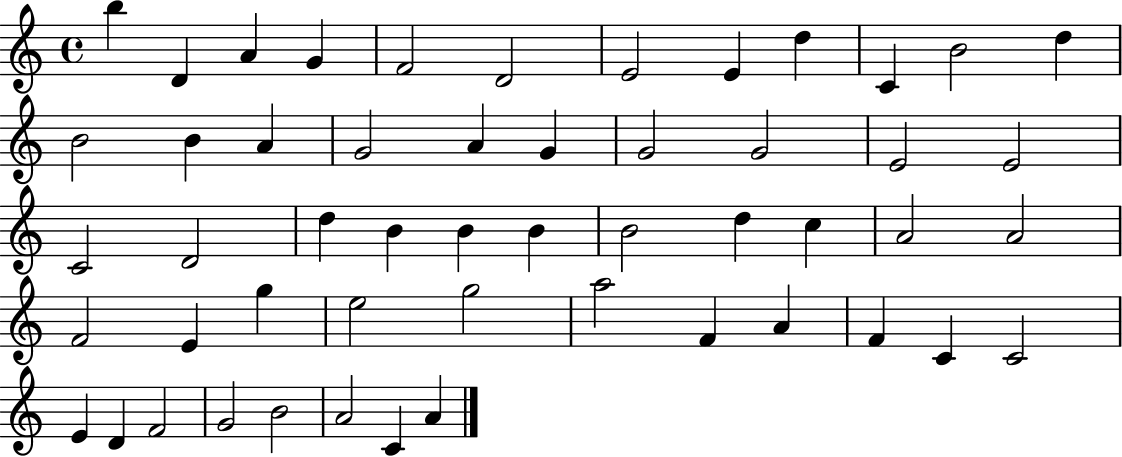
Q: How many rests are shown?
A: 0